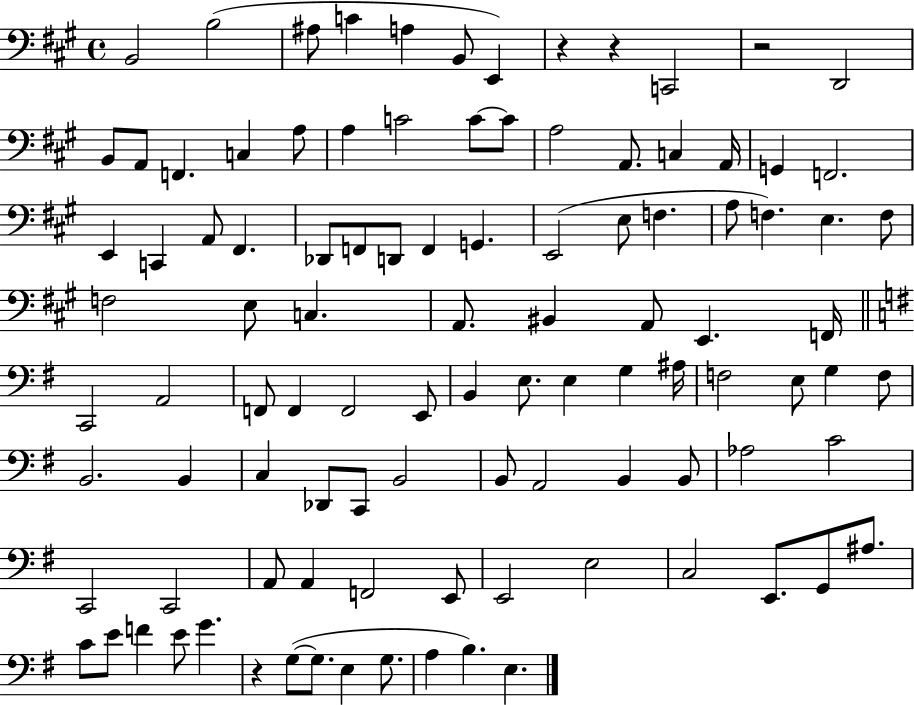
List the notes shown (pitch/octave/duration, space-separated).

B2/h B3/h A#3/e C4/q A3/q B2/e E2/q R/q R/q C2/h R/h D2/h B2/e A2/e F2/q. C3/q A3/e A3/q C4/h C4/e C4/e A3/h A2/e. C3/q A2/s G2/q F2/h. E2/q C2/q A2/e F#2/q. Db2/e F2/e D2/e F2/q G2/q. E2/h E3/e F3/q. A3/e F3/q. E3/q. F3/e F3/h E3/e C3/q. A2/e. B#2/q A2/e E2/q. F2/s C2/h A2/h F2/e F2/q F2/h E2/e B2/q E3/e. E3/q G3/q A#3/s F3/h E3/e G3/q F3/e B2/h. B2/q C3/q Db2/e C2/e B2/h B2/e A2/h B2/q B2/e Ab3/h C4/h C2/h C2/h A2/e A2/q F2/h E2/e E2/h E3/h C3/h E2/e. G2/e A#3/e. C4/e E4/e F4/q E4/e G4/q. R/q G3/e G3/e. E3/q G3/e. A3/q B3/q. E3/q.